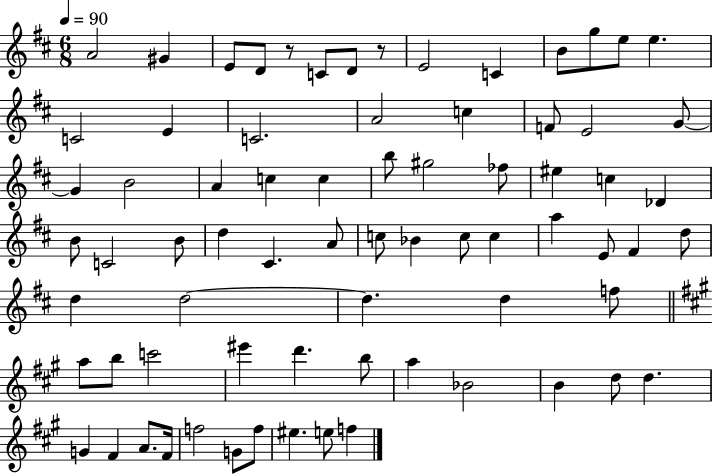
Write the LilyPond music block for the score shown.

{
  \clef treble
  \numericTimeSignature
  \time 6/8
  \key d \major
  \tempo 4 = 90
  a'2 gis'4 | e'8 d'8 r8 c'8 d'8 r8 | e'2 c'4 | b'8 g''8 e''8 e''4. | \break c'2 e'4 | c'2. | a'2 c''4 | f'8 e'2 g'8~ | \break g'4 b'2 | a'4 c''4 c''4 | b''8 gis''2 fes''8 | eis''4 c''4 des'4 | \break b'8 c'2 b'8 | d''4 cis'4. a'8 | c''8 bes'4 c''8 c''4 | a''4 e'8 fis'4 d''8 | \break d''4 d''2~ | d''4. d''4 f''8 | \bar "||" \break \key a \major a''8 b''8 c'''2 | eis'''4 d'''4. b''8 | a''4 bes'2 | b'4 d''8 d''4. | \break g'4 fis'4 a'8. fis'16 | f''2 g'8 f''8 | eis''4. e''8 f''4 | \bar "|."
}